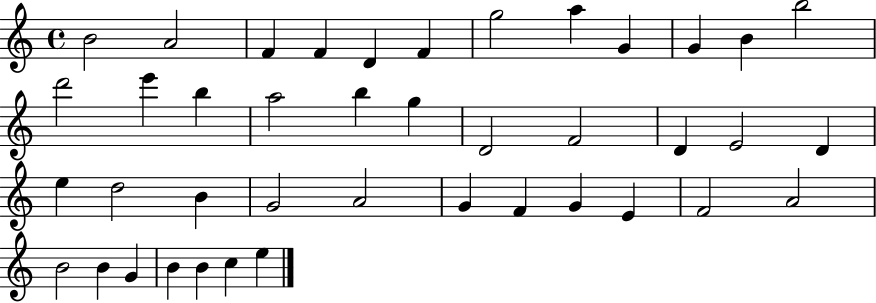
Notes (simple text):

B4/h A4/h F4/q F4/q D4/q F4/q G5/h A5/q G4/q G4/q B4/q B5/h D6/h E6/q B5/q A5/h B5/q G5/q D4/h F4/h D4/q E4/h D4/q E5/q D5/h B4/q G4/h A4/h G4/q F4/q G4/q E4/q F4/h A4/h B4/h B4/q G4/q B4/q B4/q C5/q E5/q